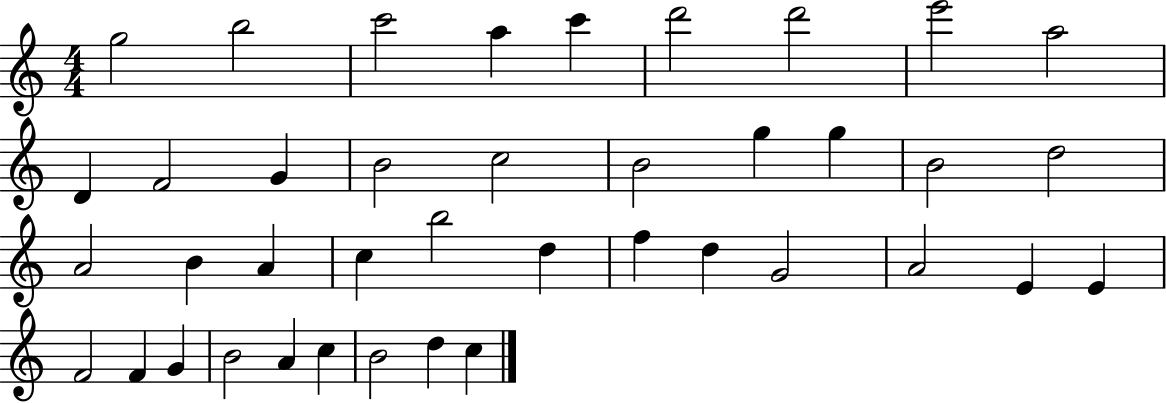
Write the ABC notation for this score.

X:1
T:
M:4/4
L:1/8
K:C
g4 b4 | c'4 a2 c'2 | d'4 d'4 | e'4 a4 |
D2 F4 G2 | B4 c4 | B4 g2 g2 | B4 d4 |
A4 B2 A2 | c2 b4 d2 | f2 d2 G4 | A4 E2 E2 |
F4 F2 G2 | B4 A2 c2 | B4 d2 c2 |]